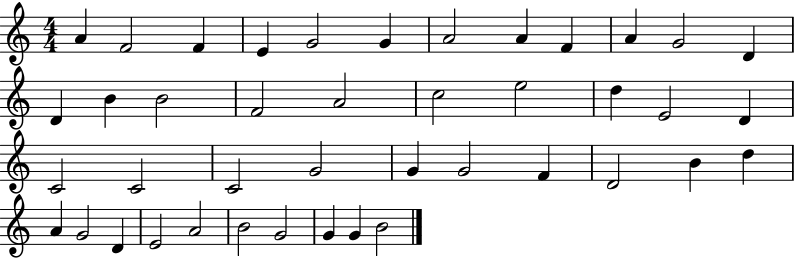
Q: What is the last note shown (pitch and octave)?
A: B4